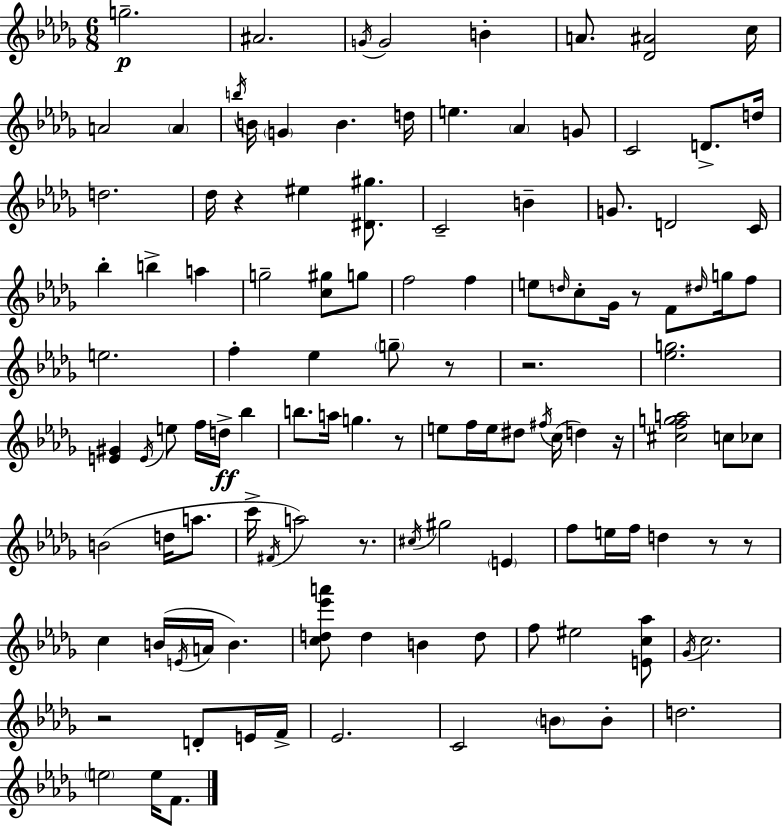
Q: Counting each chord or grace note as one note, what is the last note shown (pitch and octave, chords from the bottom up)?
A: F4